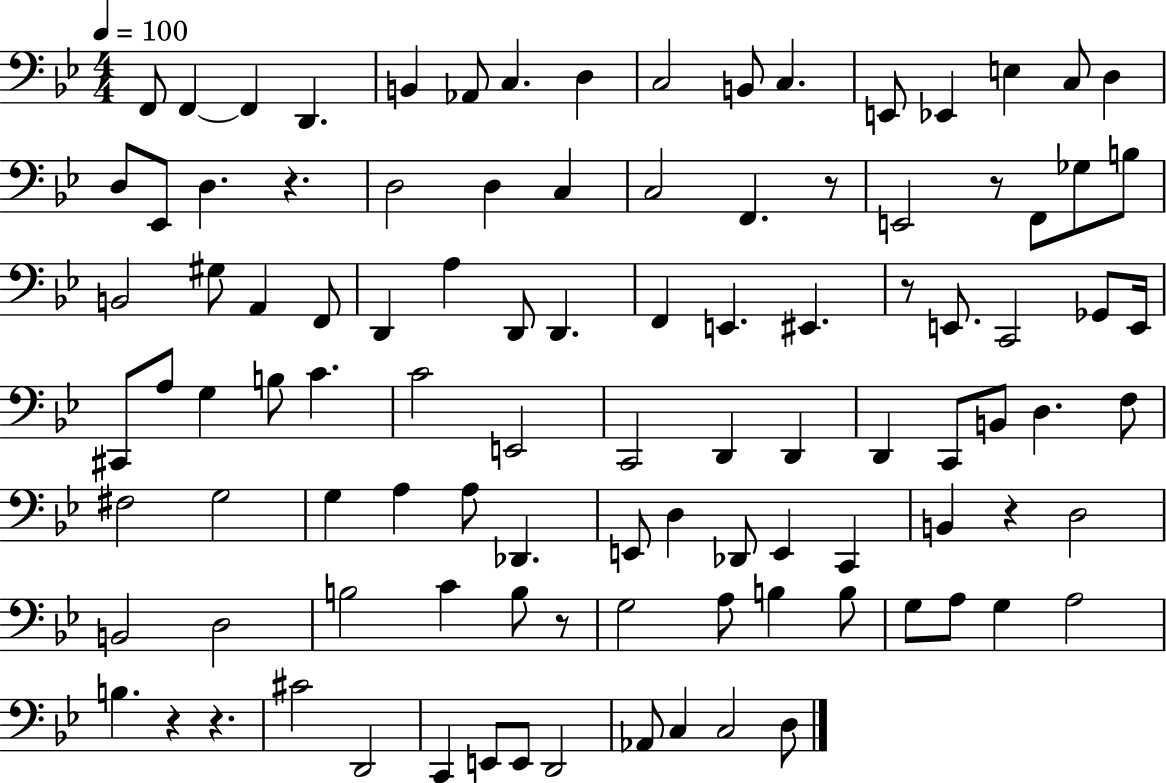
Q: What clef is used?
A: bass